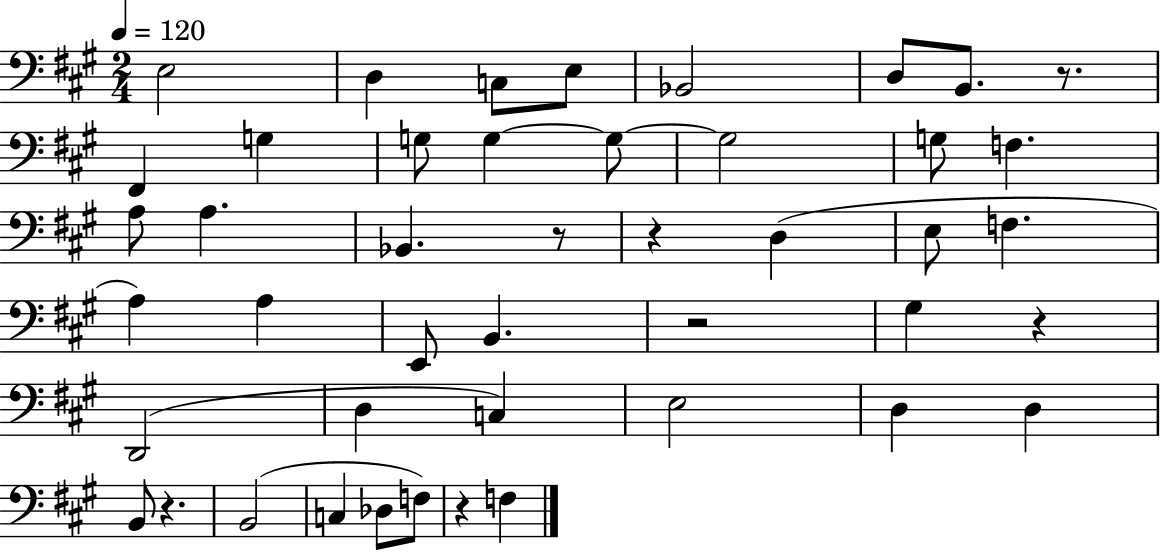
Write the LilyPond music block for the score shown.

{
  \clef bass
  \numericTimeSignature
  \time 2/4
  \key a \major
  \tempo 4 = 120
  e2 | d4 c8 e8 | bes,2 | d8 b,8. r8. | \break fis,4 g4 | g8 g4~ g8~ | g2 | g8 f4. | \break a8 a4. | bes,4. r8 | r4 d4( | e8 f4. | \break a4) a4 | e,8 b,4. | r2 | gis4 r4 | \break d,2( | d4 c4) | e2 | d4 d4 | \break b,8 r4. | b,2( | c4 des8 f8) | r4 f4 | \break \bar "|."
}